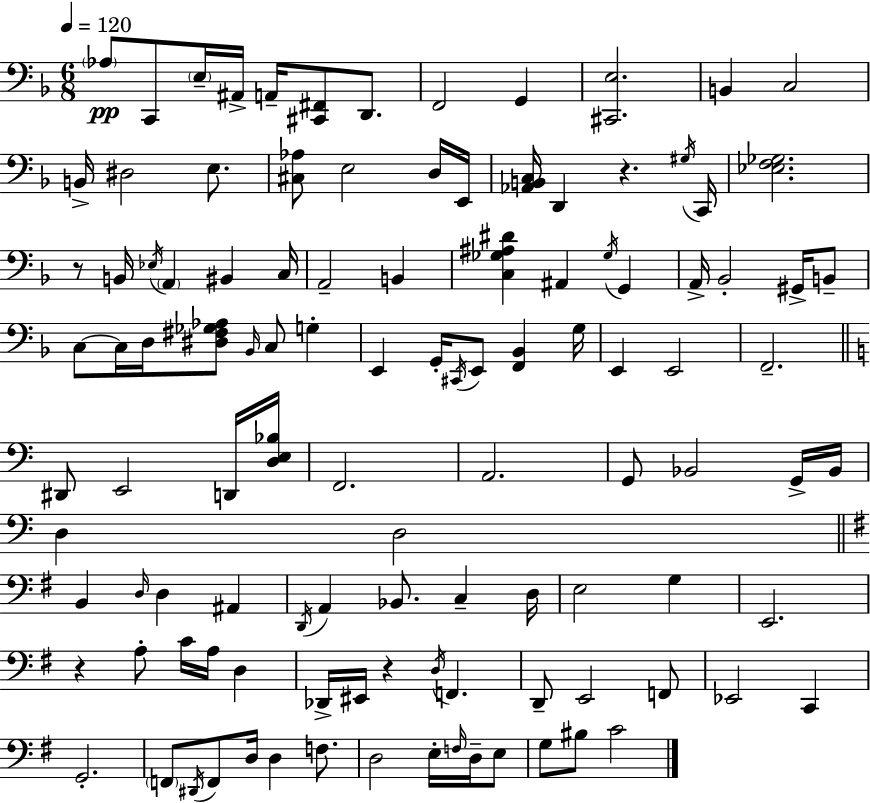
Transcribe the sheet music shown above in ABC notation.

X:1
T:
M:6/8
L:1/8
Q:1/4=120
K:Dm clef=bass
!pp!_A, C,, !tenuto!E,/2 !accent!^A,,/2 !tenuto!=A,,/2 [^C,,^F,,] D,,3/2 | F,,4 G,,2 | [^C,,E,]6 | =B,,2 C,4 |
!accent!=B,,/2 ^D,4 E,3/2 | [^C,_A,] E,4 D,/2 E,,/2 | [_A,,=B,,C,]/2 D,,2 z3 {/^G,/2} C,,/2 | [_E,F,_G,]6 |
z =B,,/2 {/_E,/2} A,,2 ^B,,2 C,/2 | !tenuto!A,,4 =B,,2 | [C,_G,^A,^D]2 ^A,,2 {/_G,/2} =G,,2 | !accent!A,,/2 .B,,4 !accent!^G,,/2 !tenuto!=B,, |
C,- C,/2 D,/2 [^D,^F,_G,_A,] {B,,/2} C, .=G,2 | E,,2 .G,,/2 {/^C,,/2} E,, [F,,B,,]2 G,/2 | E,,2 E,,4 | !tenuto!F,,6 ||
K:Am clef=bass
^D,, E,,4 =D,,/2 [=D,E,_B,]/2 | F,,6 | A,,6 | G,, _B,,4 !accent!G,,/2 _B,,/2 |
D,2 D,4 ||
K:G clef=bass
B,,2 {D,/2} D,2 ^A,,2 | {/D,,/2} A,,2 _B,,3/2 !tenuto!C,2 D,/2 | E,4 G,2 | E,,6 |
z2 .A, C/2 A,/2 D,2 | !accent!_D,,/2 ^E,,/2 z2 {/=D,/2} =F,,3 | !tenuto!D,, E,,4 =F,, | _E,,4 C,,2 |
.G,,6 | =F,, {/^D,,/2} =F,, =D,/2 =D,2 =F,3/2 | D,4 .E,/2 {=F,/2} !tenuto!D,/2 E, | G, ^B, C4 |]